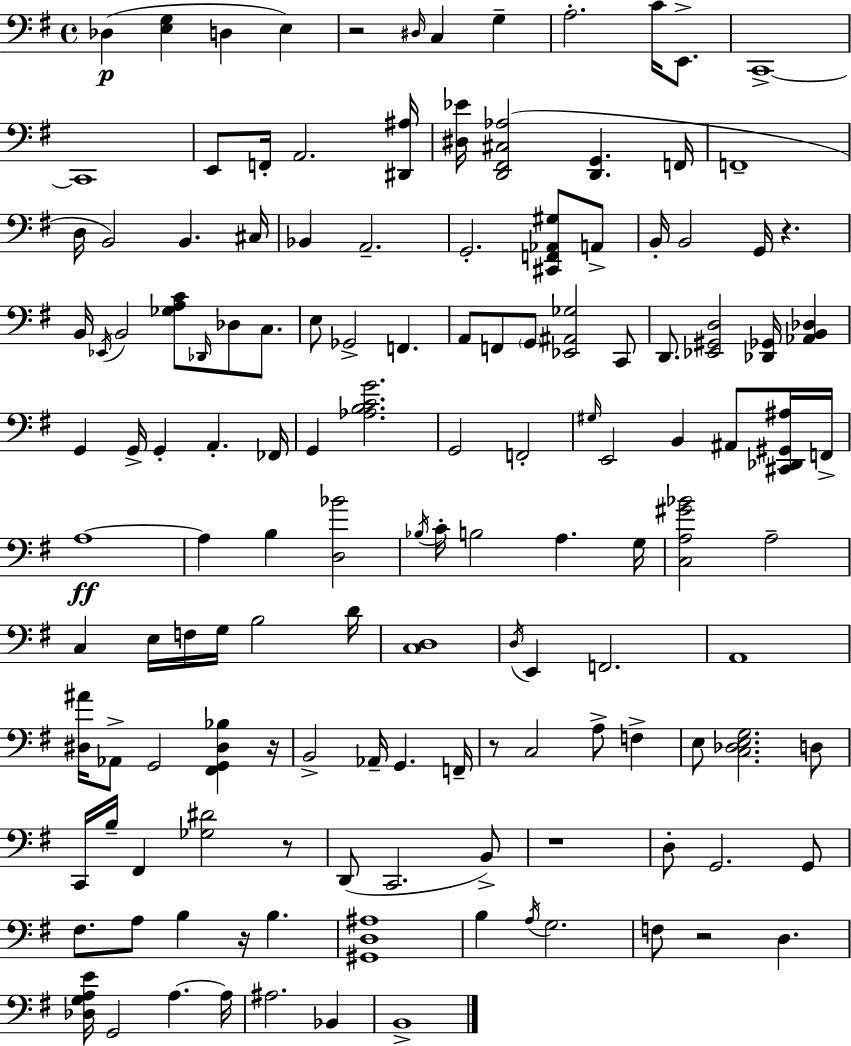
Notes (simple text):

Db3/q [E3,G3]/q D3/q E3/q R/h {D#3/s} C3/q G3/q A3/h. C4/s E2/e. C2/w C2/w E2/e F2/s A2/h. [D#2,A#3]/s [D#3,Eb4]/s [D2,F#2,C#3,Ab3]/h [D2,G2]/q. F2/s F2/w D3/s B2/h B2/q. C#3/s Bb2/q A2/h. G2/h. [C#2,F2,Ab2,G#3]/e A2/e B2/s B2/h G2/s R/q. B2/s {Eb2/s} B2/h [Gb3,A3,C4]/e {Db2/s} Db3/e C3/e. E3/e Gb2/h F2/q. A2/e F2/e G2/e [Eb2,A#2,Gb3]/h C2/e D2/e. [Eb2,G#2,D3]/h [Db2,Gb2]/s [Ab2,B2,Db3]/q G2/q G2/s G2/q A2/q. Fb2/s G2/q [Ab3,B3,C4,G4]/h. G2/h F2/h {G#3/s} E2/h B2/q A#2/e [C#2,Db2,G#2,A#3]/s F2/s A3/w A3/q B3/q [D3,Bb4]/h {Bb3/s} C4/s B3/h A3/q. G3/s [C3,A3,G#4,Bb4]/h A3/h C3/q E3/s F3/s G3/s B3/h D4/s [C3,D3]/w {D3/s} E2/q F2/h. A2/w [D#3,A#4]/s Ab2/e G2/h [F#2,G2,D#3,Bb3]/q R/s B2/h Ab2/s G2/q. F2/s R/e C3/h A3/e F3/q E3/e [C3,Db3,E3,G3]/h. D3/e C2/s B3/s F#2/q [Gb3,D#4]/h R/e D2/e C2/h. B2/e R/w D3/e G2/h. G2/e F#3/e. A3/e B3/q R/s B3/q. [G#2,D3,A#3]/w B3/q {A3/s} G3/h. F3/e R/h D3/q. [Db3,G3,A3,E4]/s G2/h A3/q. A3/s A#3/h. Bb2/q B2/w